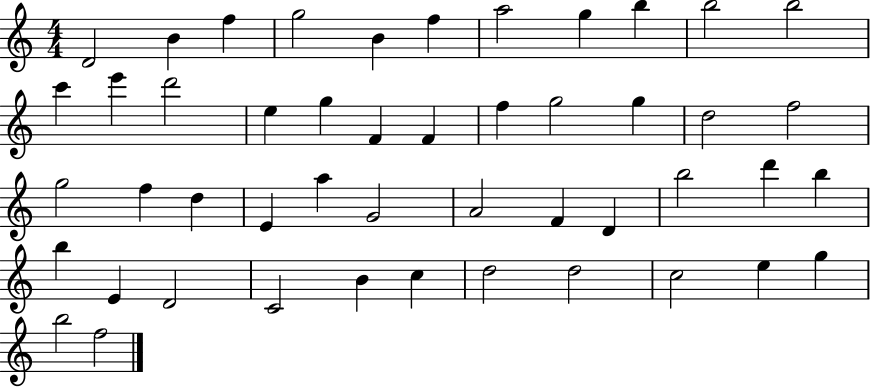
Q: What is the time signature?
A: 4/4